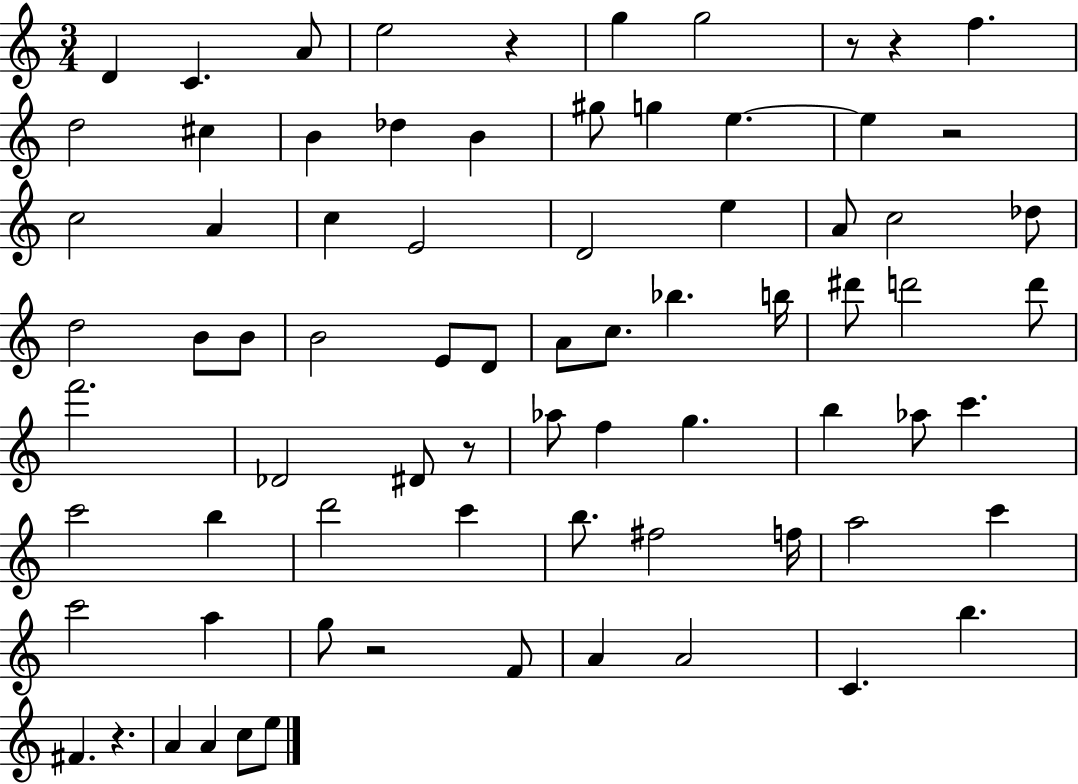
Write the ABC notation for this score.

X:1
T:
M:3/4
L:1/8
K:C
D2 C3 A | e4 z2 | g2 g4 | z z2 f3 |
d4 ^c2 | B2 _d2 B2 | ^g =g2 e3- | e2 z4 |
c4 A2 | c2 E4 | D4 e2 | A c4 _d |
d4 B B | B4 E D | A c3/2 _b3 =b/2 | ^d' =d'4 =d' |
f'6 | _D4 ^D z | _a f2 g3 | b2 _a c'3 |
c'4 b2 | d'4 c'2 | b3/2 ^f4 =f/2 | a4 c'2 |
c'4 a2 | g z4 F | A2 A4 | C3 b3 |
^F3 z3 | A2 A2 c e |]